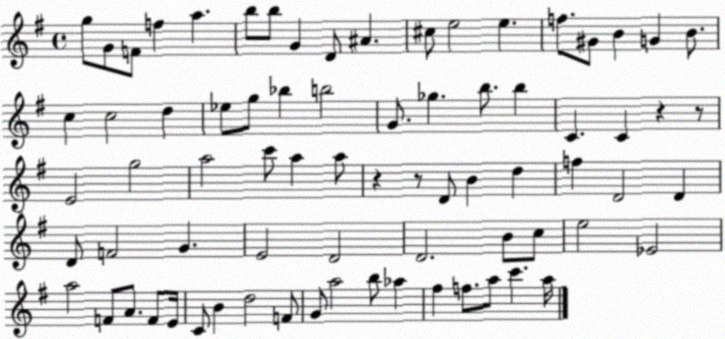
X:1
T:
M:C
L:1/8
K:G
g G =F =f2 a3 | b b G2 D ^A3 | ^c e4 e3 | =f3/2 ^G B2 =G2 B3/2 |
c2 c4 d2 | _e g _b2 =b4 | G3/2 _g3 b3/2 b2 | C3 C2 z2 z |
E4 g4 | a4 c' a2 a | z2 z D B2 d2 | =f2 D4 D2 |
D =F4 G3 | E4 D4 | D6 B c | e4 _E4 |
a4 =F A3/2 =F E/2 | C B2 d4 =F | G a4 b _a2 | f2 =f3/2 a c'3 a/2 |]